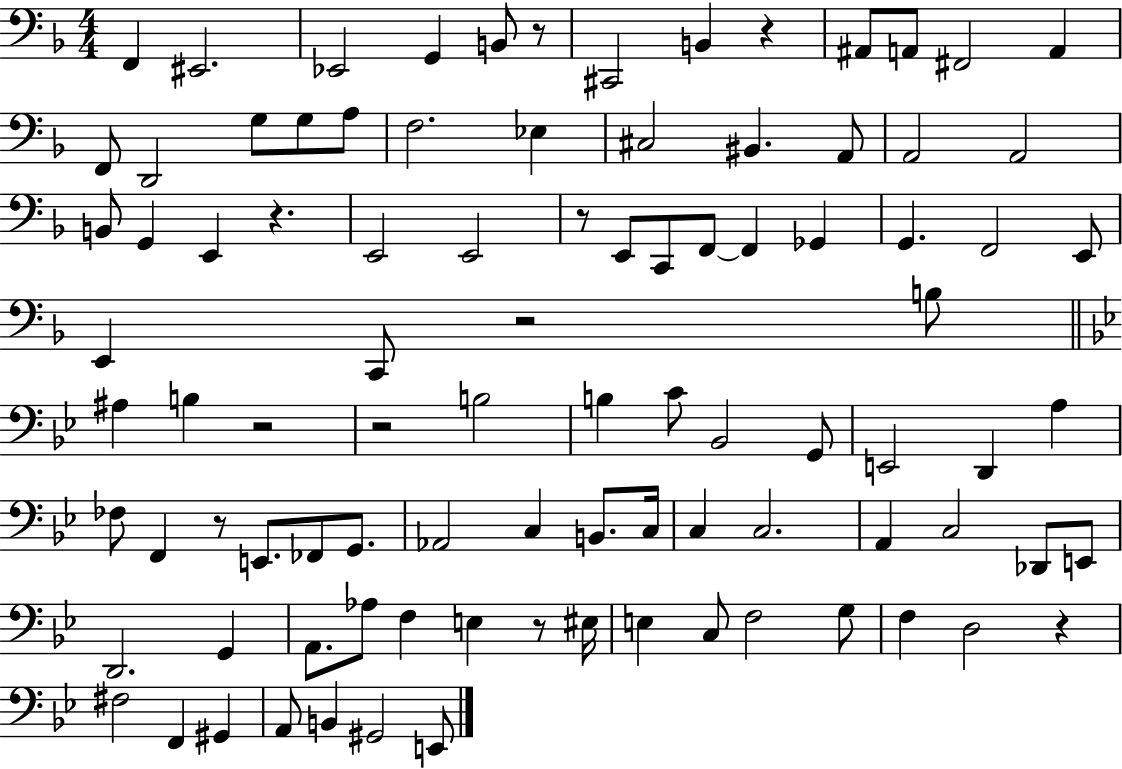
X:1
T:
M:4/4
L:1/8
K:F clef=bass
F,,2 ^E,,6 | _E,,4 G,,2 =B,, z | ^C,,4 =B,,2 z2 | ^A,, =A,, ^F,,4 =A,,2 |
F,, D,,4 G, G, A, | F,6 _E,2 | ^C,4 ^B,,3 A,, | A,,4 A,,4 |
=B,, G,,2 E,,2 z3 | E,,4 E,,4 | z E,, C,, F,,- F,,2 _G,,2 | G,,3 F,,4 E,, |
E,,2 C,, z4 =B, ||
K:Bb clef=bass
^A,2 =B,2 z4 | z4 =B,4 | =B,2 C _B,,4 G,, | =E,,4 D,,2 A,2 |
_F, =F,,2 z =E,,3/2 _F,, G,,3/2 | _A,,4 C,2 =B,,3/2 C,/2 | C,2 C,6 | A,,2 C,4 _D,, =E,, |
D,,6 G,,2 | A,,3/2 _A, F,2 =E,2 z ^E,/2 | =E,2 C, F,4 G, | F,2 D,4 z2 |
^F,4 =F,,2 ^G,,2 | A,, =B,,2 ^G,,4 =E,, |]